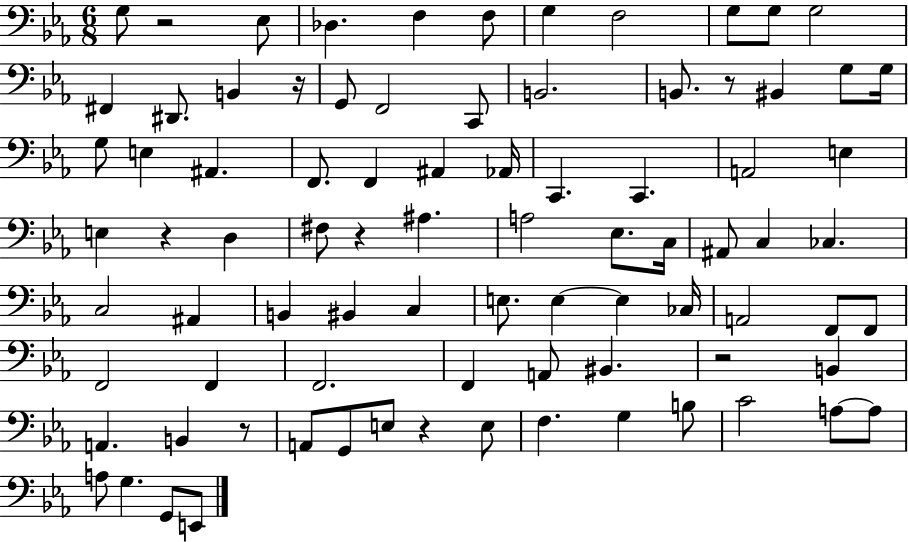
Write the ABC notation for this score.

X:1
T:
M:6/8
L:1/8
K:Eb clef=bass
G, z4 E, | _D,3 F,2 F, | G,2 F,4 | G, G, G,4 |
^F,,2 ^D,,3/2 =B,,2 z/2 | G,, F,,4 C,, | =B,,6 | =B,,3/2 z ^B,,2 G, G,/2 |
G, =E,2 ^A,,3 | F,,3/2 F,,2 ^A,,2 _A,,/2 | C,,3 C,,3 | =A,,4 =E,2 |
=E,2 z2 D,2 | ^F, z2 ^A,3 | =A,4 E,3/2 C,/2 | ^A,, C,2 _C,3 |
C,4 ^A,,2 | =B,,2 ^B,,2 C,2 | =E,3/2 =E,2- =E,2 _C,/2 | =A,,4 F,, F,, |
F,,4 F,,2 | F,,6 | F,,2 =A,, ^B,,3 | z4 =B,,2 |
=A,,3 =B,,2 z | =A,, G,, =E, z2 =E, | F,3 G,2 =B, | C4 =A,- =A, |
=A, G,3 G,, =E,, |]